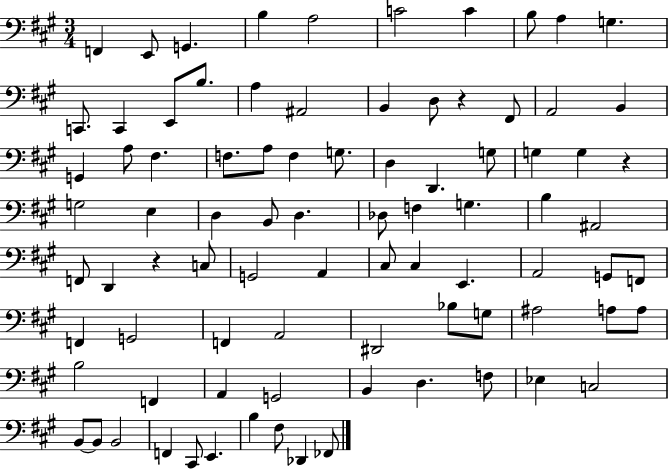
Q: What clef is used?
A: bass